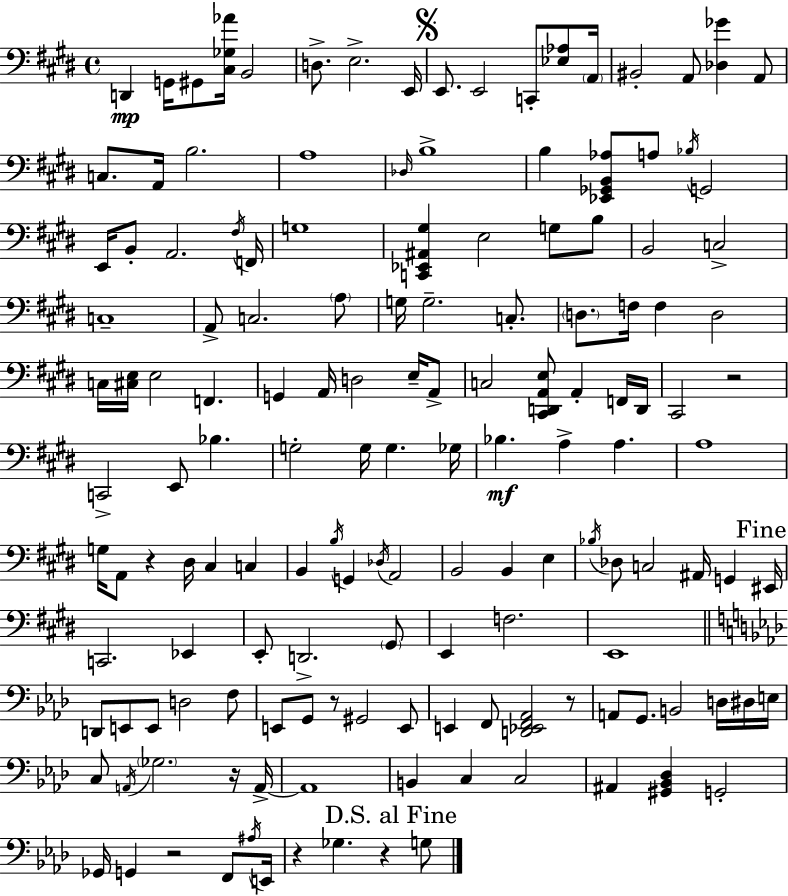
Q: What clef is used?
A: bass